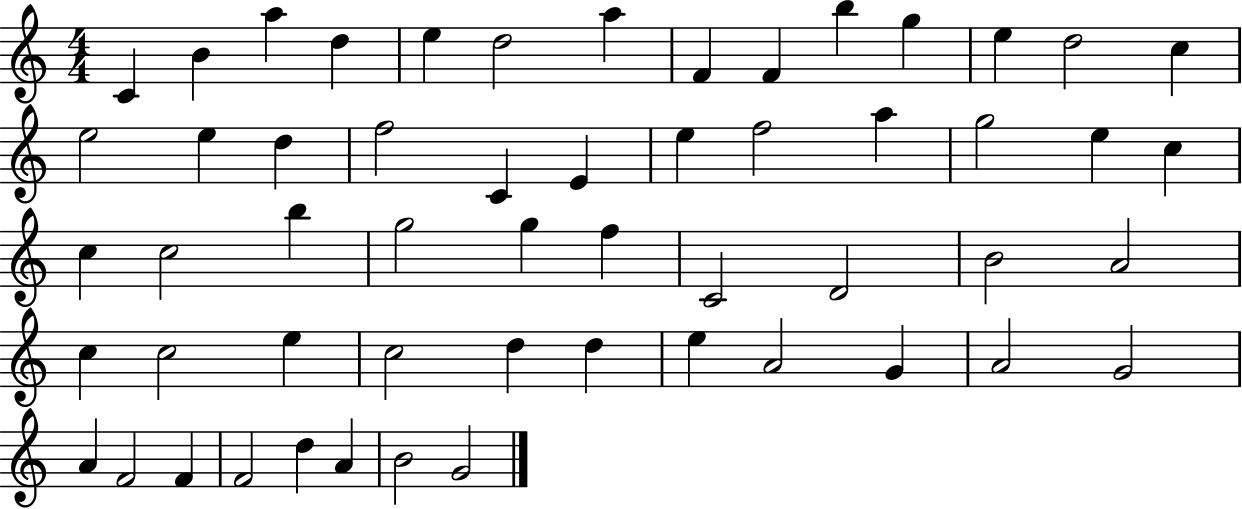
X:1
T:
M:4/4
L:1/8
K:C
C2 B2 a2 d2 | e2 d4 a2 | F2 F2 b2 g2 | e2 d4 c2 |
e4 e2 d2 | f4 C2 E2 | e2 f4 a2 | g4 e2 c2 |
c2 c4 b2 | g4 g2 f2 | C4 D4 | B4 A4 |
c2 c4 e2 | c4 d2 d2 | e2 A4 G2 | A4 G4 |
A2 F4 F2 | F4 d2 A2 | B4 G4 |]